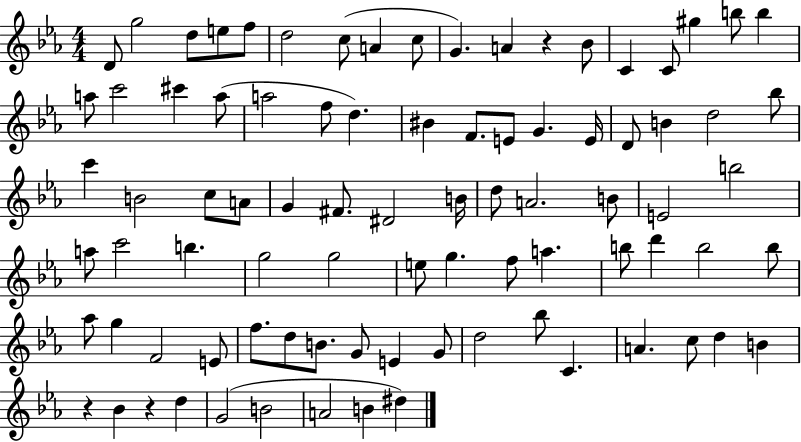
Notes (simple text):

D4/e G5/h D5/e E5/e F5/e D5/h C5/e A4/q C5/e G4/q. A4/q R/q Bb4/e C4/q C4/e G#5/q B5/e B5/q A5/e C6/h C#6/q A5/e A5/h F5/e D5/q. B#4/q F4/e. E4/e G4/q. E4/s D4/e B4/q D5/h Bb5/e C6/q B4/h C5/e A4/e G4/q F#4/e. D#4/h B4/s D5/e A4/h. B4/e E4/h B5/h A5/e C6/h B5/q. G5/h G5/h E5/e G5/q. F5/e A5/q. B5/e D6/q B5/h B5/e Ab5/e G5/q F4/h E4/e F5/e. D5/e B4/e. G4/e E4/q G4/e D5/h Bb5/e C4/q. A4/q. C5/e D5/q B4/q R/q Bb4/q R/q D5/q G4/h B4/h A4/h B4/q D#5/q